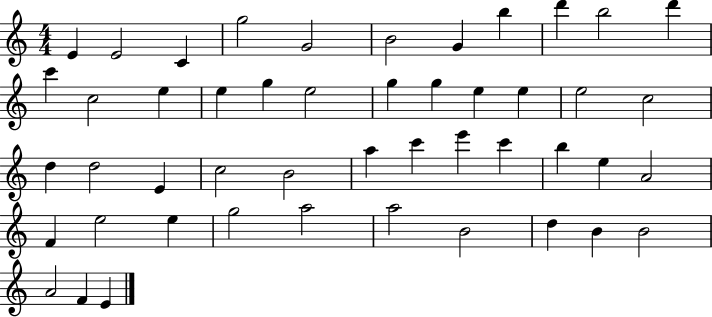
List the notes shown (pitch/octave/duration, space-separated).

E4/q E4/h C4/q G5/h G4/h B4/h G4/q B5/q D6/q B5/h D6/q C6/q C5/h E5/q E5/q G5/q E5/h G5/q G5/q E5/q E5/q E5/h C5/h D5/q D5/h E4/q C5/h B4/h A5/q C6/q E6/q C6/q B5/q E5/q A4/h F4/q E5/h E5/q G5/h A5/h A5/h B4/h D5/q B4/q B4/h A4/h F4/q E4/q